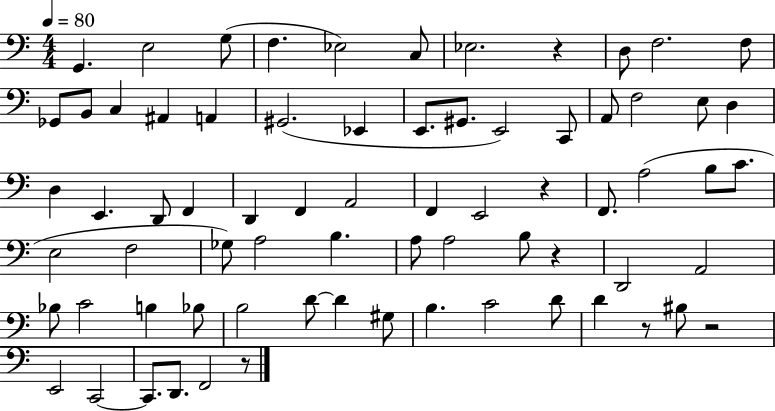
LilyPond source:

{
  \clef bass
  \numericTimeSignature
  \time 4/4
  \key c \major
  \tempo 4 = 80
  g,4. e2 g8( | f4. ees2) c8 | ees2. r4 | d8 f2. f8 | \break ges,8 b,8 c4 ais,4 a,4 | gis,2.( ees,4 | e,8. gis,8. e,2) c,8 | a,8 f2 e8 d4 | \break d4 e,4. d,8 f,4 | d,4 f,4 a,2 | f,4 e,2 r4 | f,8. a2( b8 c'8. | \break e2 f2 | ges8) a2 b4. | a8 a2 b8 r4 | d,2 a,2 | \break bes8 c'2 b4 bes8 | b2 d'8~ d'4 gis8 | b4. c'2 d'8 | d'4 r8 bis8 r2 | \break e,2 c,2~ | c,8. d,8. f,2 r8 | \bar "|."
}